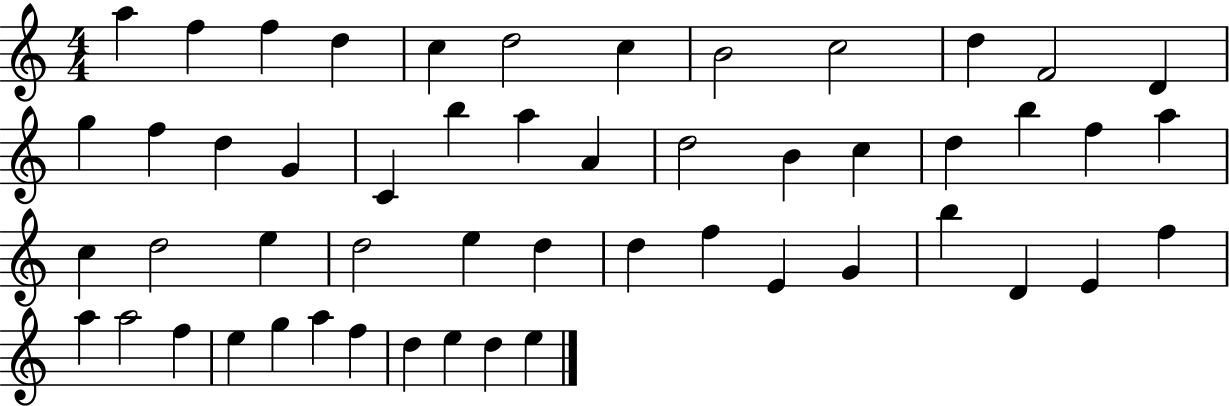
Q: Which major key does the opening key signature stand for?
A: C major